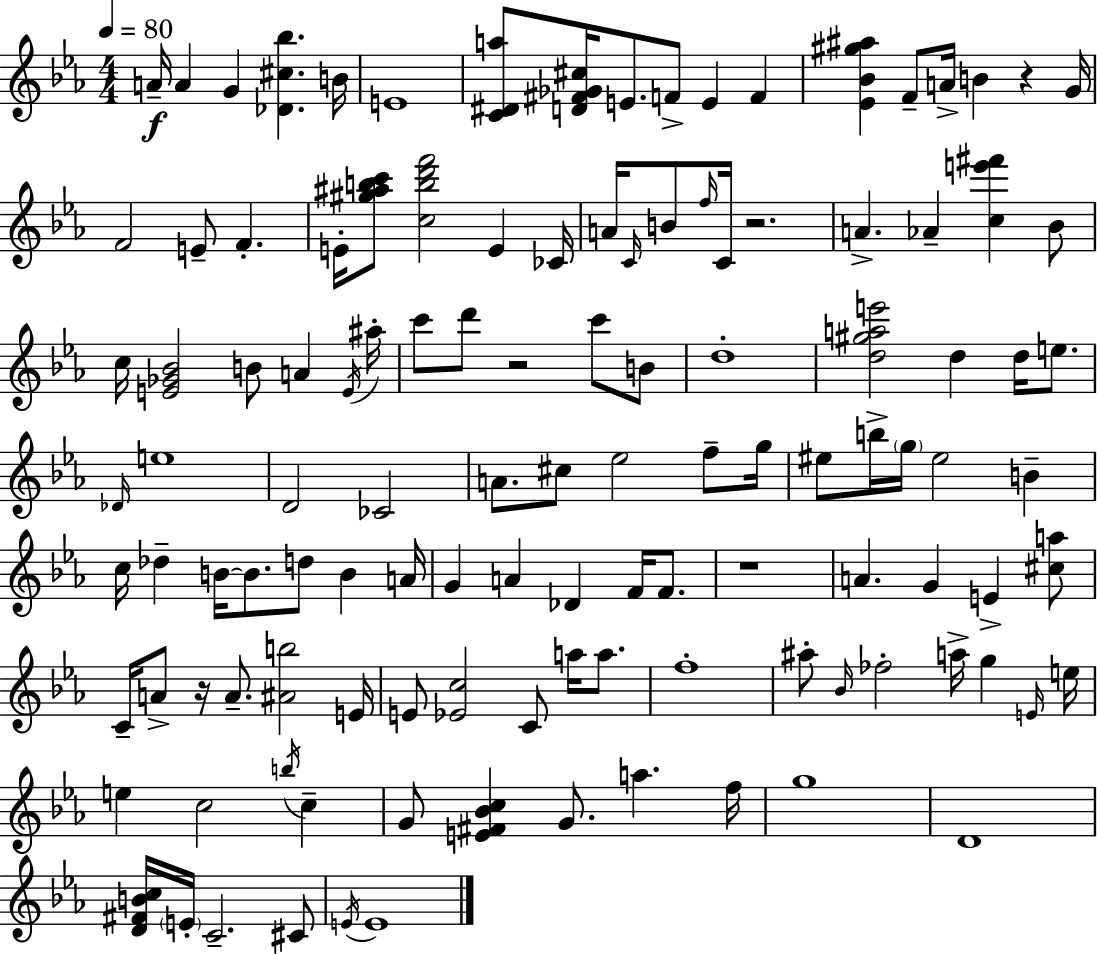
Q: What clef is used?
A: treble